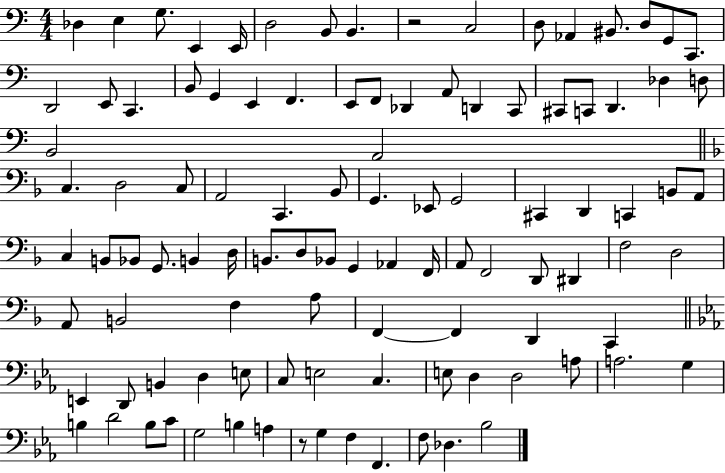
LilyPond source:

{
  \clef bass
  \numericTimeSignature
  \time 4/4
  \key c \major
  des4 e4 g8. e,4 e,16 | d2 b,8 b,4. | r2 c2 | d8 aes,4 bis,8. d8 g,8 c,8. | \break d,2 e,8 c,4. | b,8 g,4 e,4 f,4. | e,8 f,8 des,4 a,8 d,4 c,8 | cis,8 c,8 d,4. des4 d8 | \break b,2 a,2 | \bar "||" \break \key d \minor c4. d2 c8 | a,2 c,4. bes,8 | g,4. ees,8 g,2 | cis,4 d,4 c,4 b,8 a,8 | \break c4 b,8 bes,8 g,8. b,4 d16 | b,8. d8 bes,8 g,4 aes,4 f,16 | a,8 f,2 d,8 dis,4 | f2 d2 | \break a,8 b,2 f4 a8 | f,4~ f,4 d,4 c,4 | \bar "||" \break \key ees \major e,4 d,8 b,4 d4 e8 | c8 e2 c4. | e8 d4 d2 a8 | a2. g4 | \break b4 d'2 b8 c'8 | g2 b4 a4 | r8 g4 f4 f,4. | f8 des4. bes2 | \break \bar "|."
}